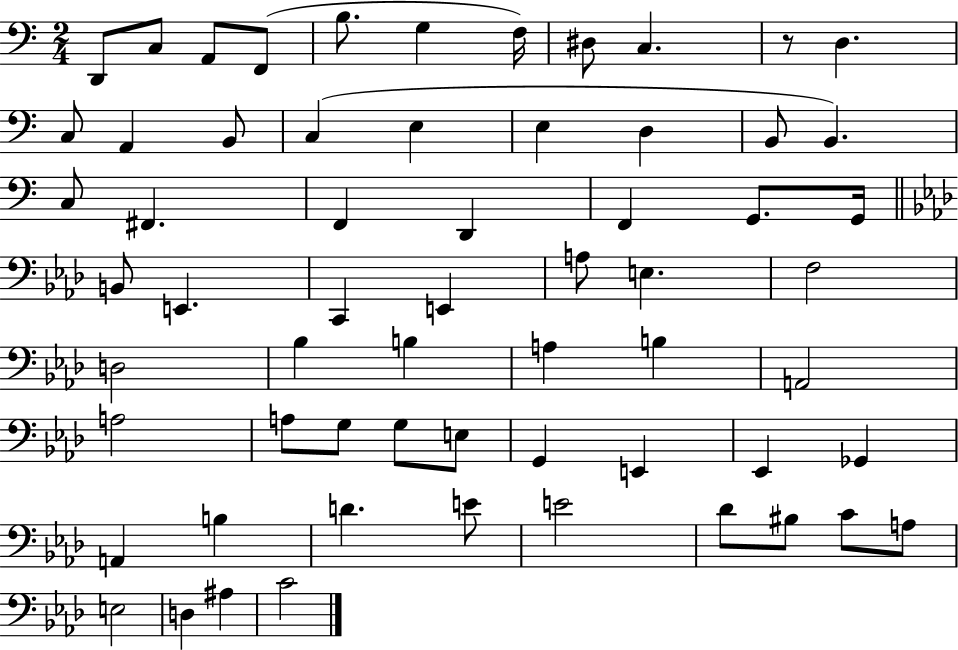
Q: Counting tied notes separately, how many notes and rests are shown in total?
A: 62